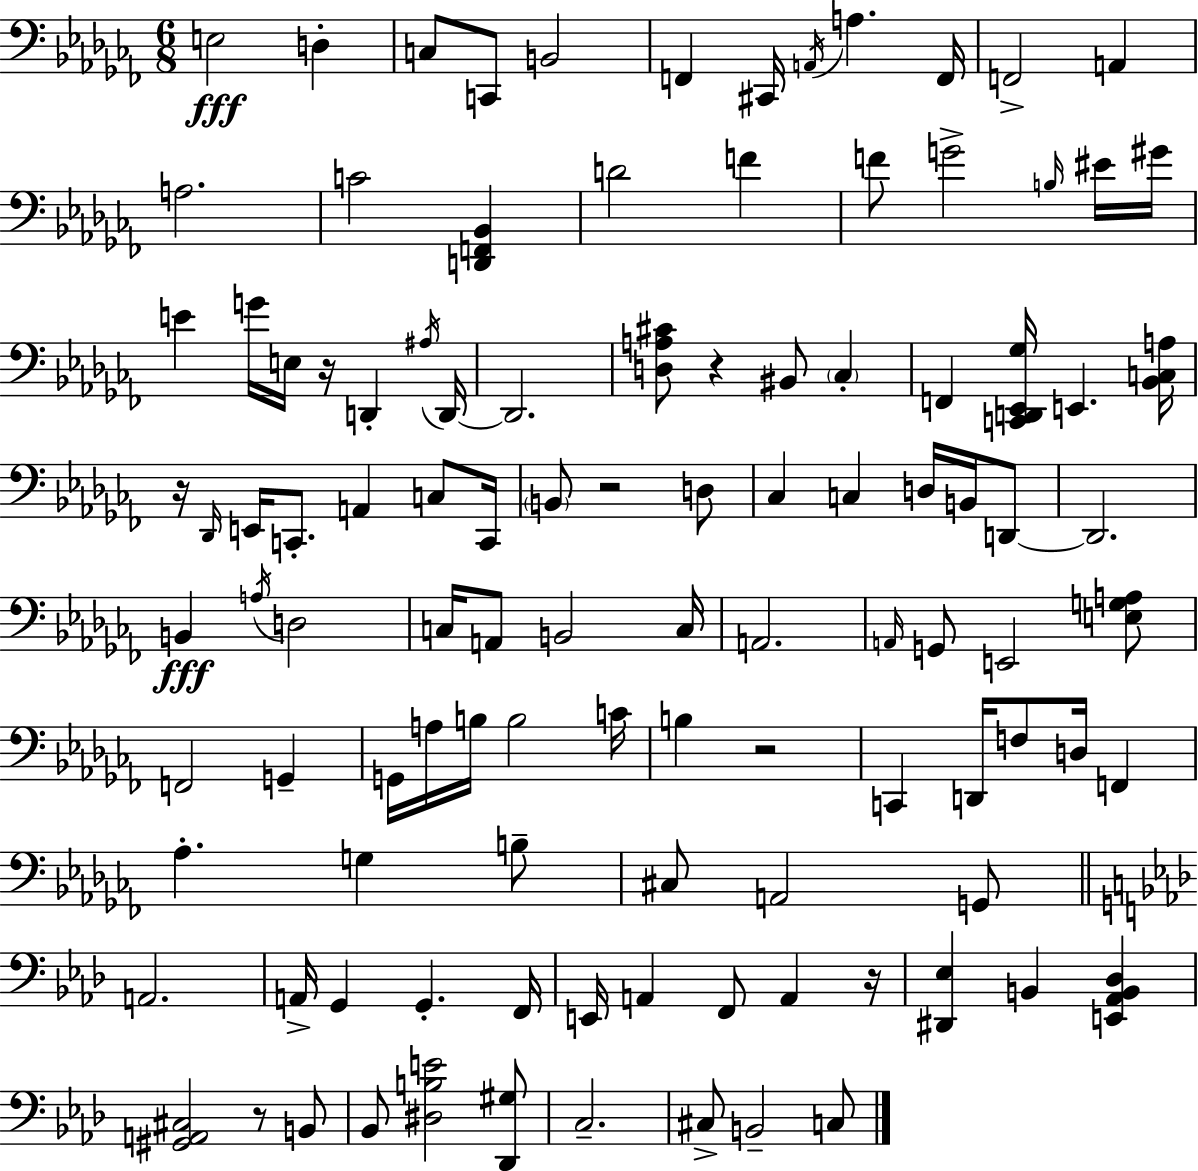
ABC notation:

X:1
T:
M:6/8
L:1/8
K:Abm clef=bass
!fff!=E,4 .=D,2 | =C, =C,, =B,,4 | =F,,2 ^C,,/2 {/=A,,/2} =A,3 =F,,/2 | !accent!=F,,4 =A,,2 |
=A,6 | =C4 [=D,,=F,,B,,]2 | =D4 =F2 | =F !accent!=G4 {=B,/2} ^E/2 ^G/2 |
=E2 =G/2 =E,/2 z/2 .=D,,2 {/^A,/2} =D,,/2- | =D,,6 | [=D,=A,^C] z2 ^B,, ._C,2 | =F,,2 [=C,,=D,,E,,G,]/2 =E,,3 [B,,=C,=A,]/2 |
z/2 {D,,/2} =E,,/2 .=C,,3/2 =A,,2 =C, =C,,/2 | =B,, z4 =D, | C,2 =C,2 =D,/2 =B,,/2 =D,,- | =D,,6 |
!fff!=B,,2 {/=A,/2} =D,4 | =C,/2 =A,, =B,,4 =C,/2 | =A,,6 | {=A,,/2} =G,, =E,,4 [=E,=G,=A,] |
=F,,4 !tenuto!=G,,2 | =G,,/2 =A,/2 =B,/2 =B,4 =C/2 | =B,2 z4 | =C,,2 =D,,/2 =F, =D,/2 =F,,2 |
.A,3 =G,2 !tenuto!=B, | ^C, =A,,4 =G,, ||
K:Ab clef=bass
=A,,6 | !accent!=A,,/2 G,,2 .G,,3 F,,/2 | =E,,/2 =A,,2 F,, =A,,2 z/2 | [^D,,E,]2 =B,,2 [=E,,A,,=B,,_D,]2 |
[^G,,=A,,^C,]4 z =B,, | B,, [^D,=B,=E]4 [_D,,^G,] | !tenuto!C,6 | !accent!^C, !tenuto!=B,,4 =C, |]